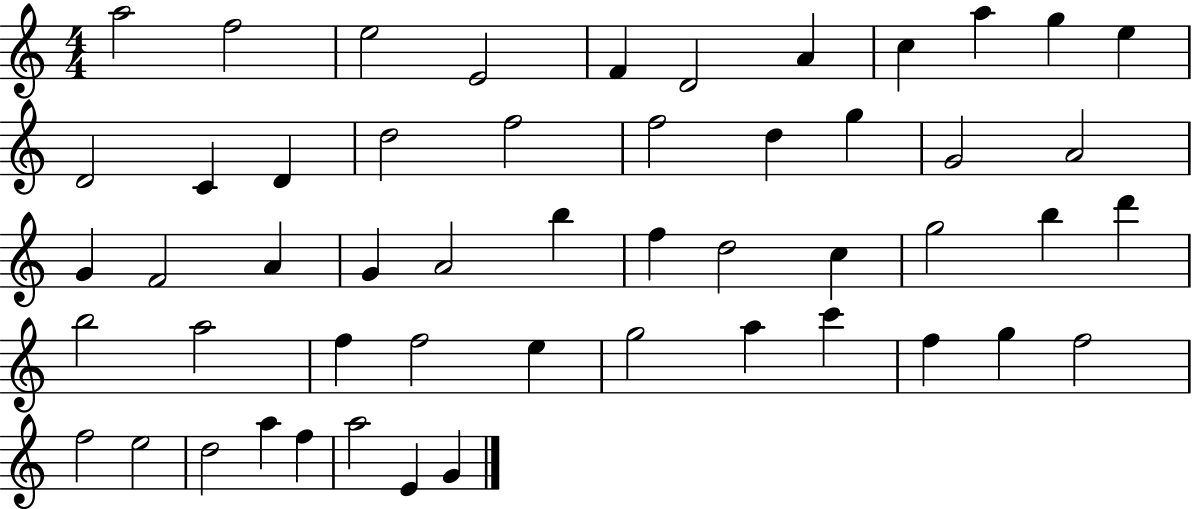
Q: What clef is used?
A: treble